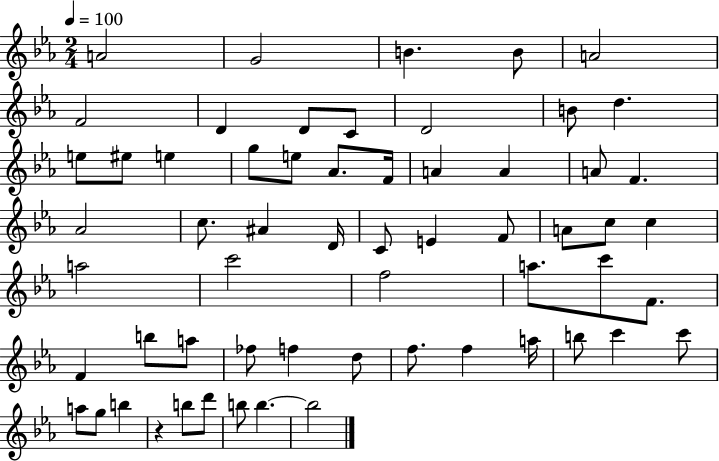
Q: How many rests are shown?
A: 1